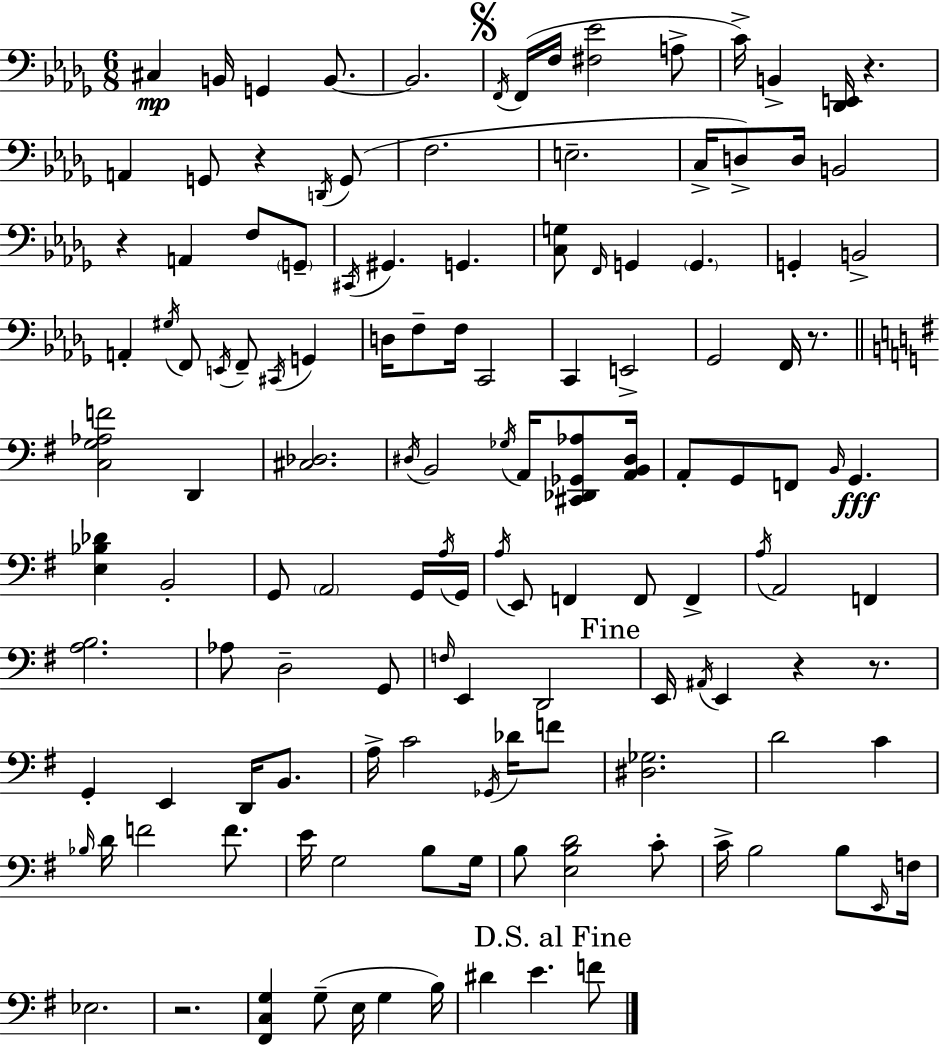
C#3/q B2/s G2/q B2/e. B2/h. {F2/s} F2/s F3/s [F#3,Eb4]/h A3/e C4/s B2/q [Db2,E2]/s R/q. A2/q G2/e R/q {D2/s} G2/e F3/h. E3/h. C3/s D3/e D3/s B2/h R/q A2/q F3/e G2/e {C#2/s} G#2/q. G2/q. [C3,G3]/e {F2/s} G2/q G2/q. G2/q B2/h A2/q {G#3/s} F2/e {E2/s} F2/e {C#2/s} G2/q D3/s F3/e F3/s C2/h C2/q E2/h Gb2/h F2/s R/e. [C3,G3,Ab3,F4]/h D2/q [C#3,Db3]/h. {D#3/s} B2/h {Gb3/s} A2/s [C#2,Db2,Gb2,Ab3]/e [A2,B2,D#3]/s A2/e G2/e F2/e {B2/s} G2/q. [E3,Bb3,Db4]/q B2/h G2/e A2/h G2/s {A3/s} G2/s {A3/s} E2/e F2/q F2/e F2/q {A3/s} A2/h F2/q [A3,B3]/h. Ab3/e D3/h G2/e {F3/s} E2/q D2/h E2/s {A#2/s} E2/q R/q R/e. G2/q E2/q D2/s B2/e. A3/s C4/h {Gb2/s} Db4/s F4/e [D#3,Gb3]/h. D4/h C4/q {Bb3/s} D4/s F4/h F4/e. E4/s G3/h B3/e G3/s B3/e [E3,B3,D4]/h C4/e C4/s B3/h B3/e {E2/s} F3/s Eb3/h. R/h. [F#2,C3,G3]/q G3/e E3/s G3/q B3/s D#4/q E4/q. F4/e